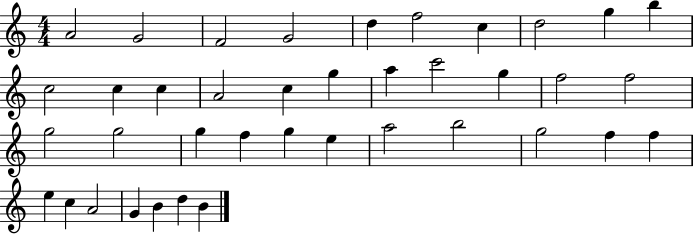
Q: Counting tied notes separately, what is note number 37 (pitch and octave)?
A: B4